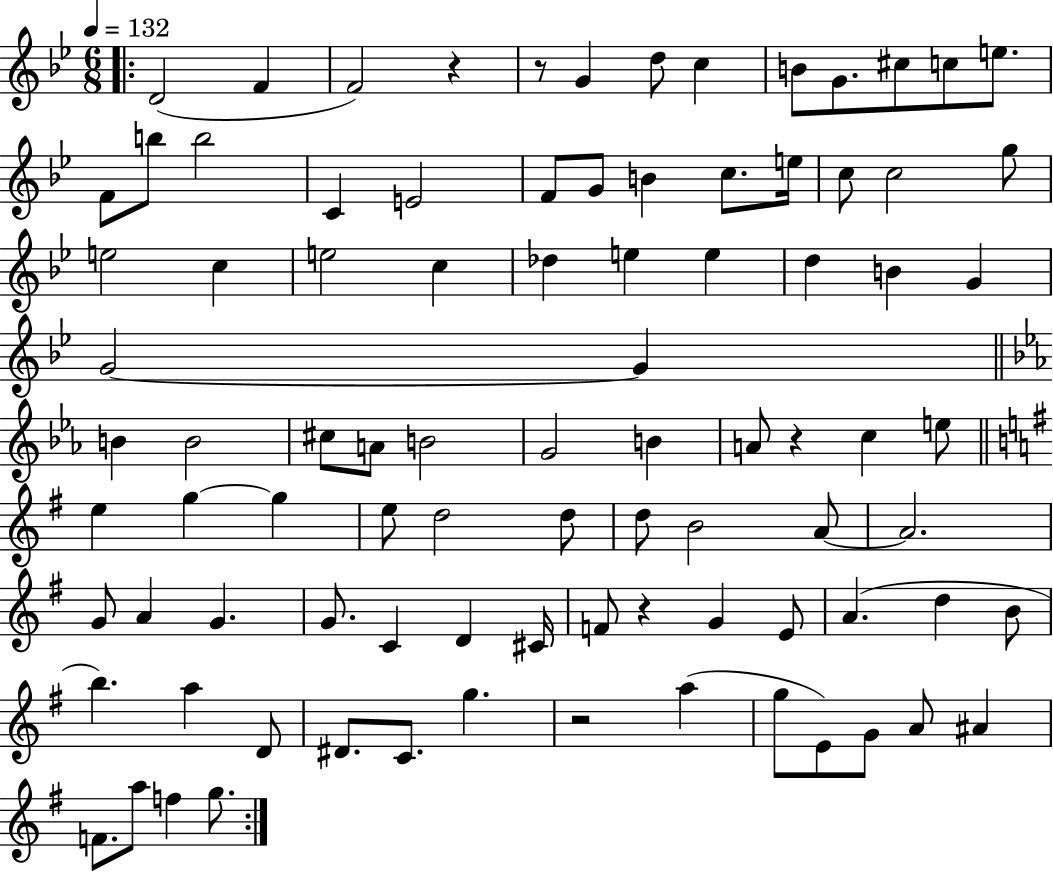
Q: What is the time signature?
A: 6/8